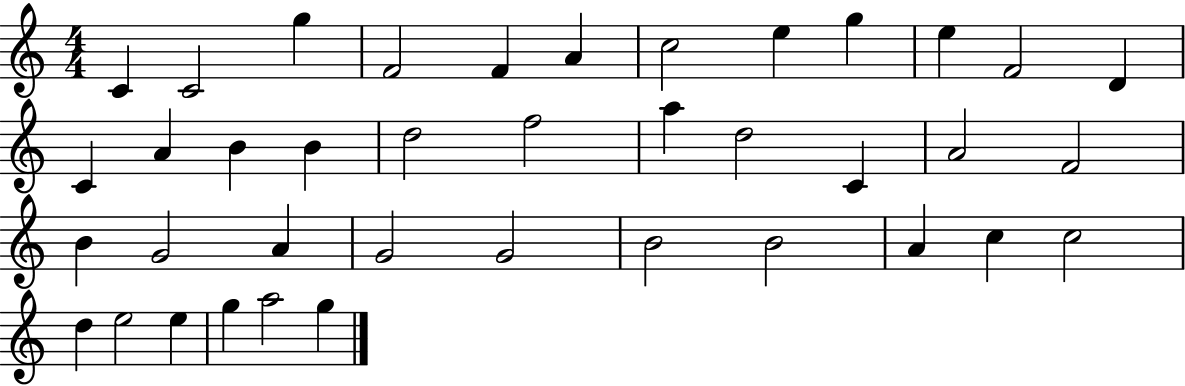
C4/q C4/h G5/q F4/h F4/q A4/q C5/h E5/q G5/q E5/q F4/h D4/q C4/q A4/q B4/q B4/q D5/h F5/h A5/q D5/h C4/q A4/h F4/h B4/q G4/h A4/q G4/h G4/h B4/h B4/h A4/q C5/q C5/h D5/q E5/h E5/q G5/q A5/h G5/q